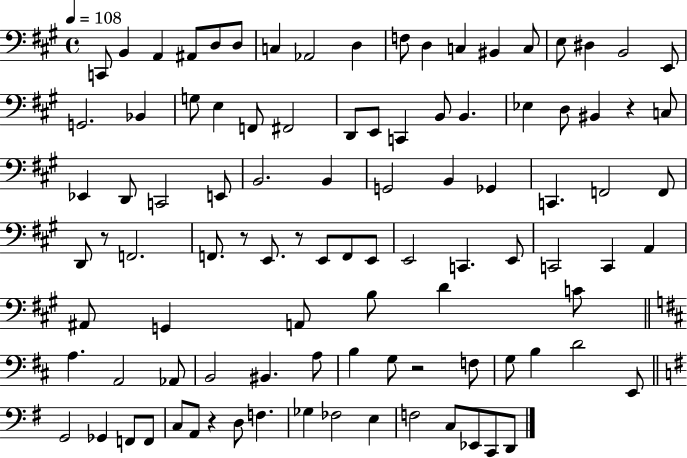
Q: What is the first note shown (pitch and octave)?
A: C2